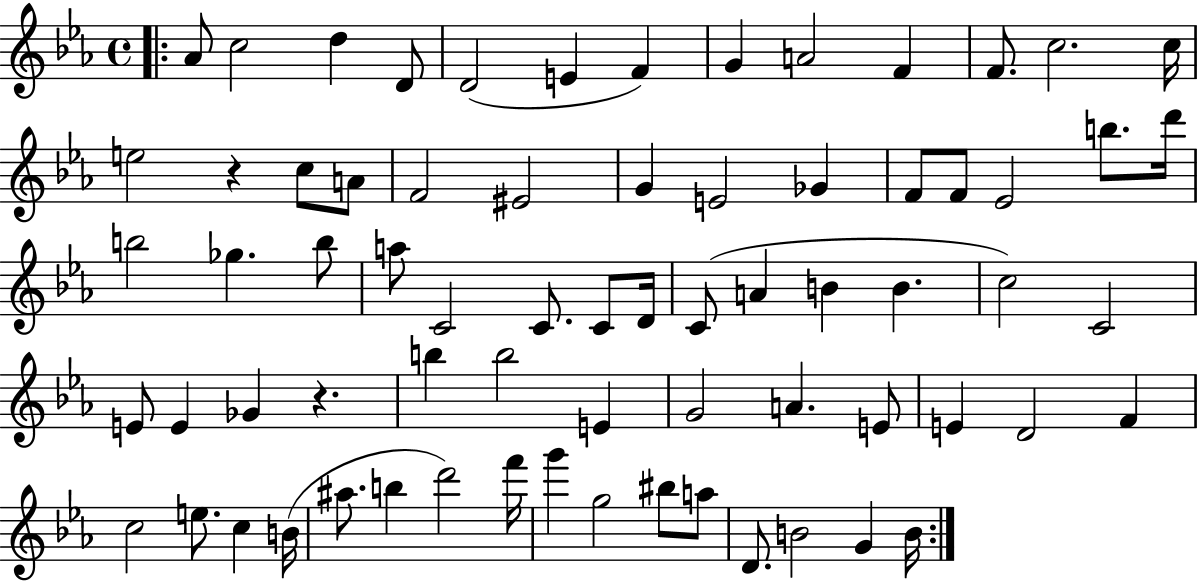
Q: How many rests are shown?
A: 2